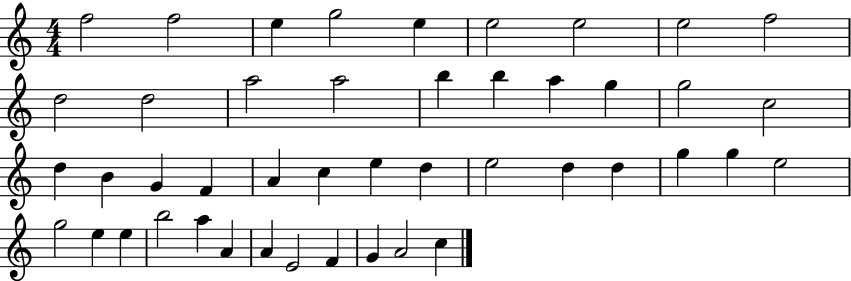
X:1
T:
M:4/4
L:1/8
K:C
f4 f4 | e2 g4 e2 | e4 e4 | e4 f4 |
d4 d4 | a4 a4 | b2 b2 a2 g2 | g4 c4 |
d2 B2 G2 F2 | A2 c2 e2 d2 | e4 d2 d2 | g2 g2 e4 |
g4 e2 e2 | b4 a2 A2 | A2 E4 F2 | G2 A4 c2 |]